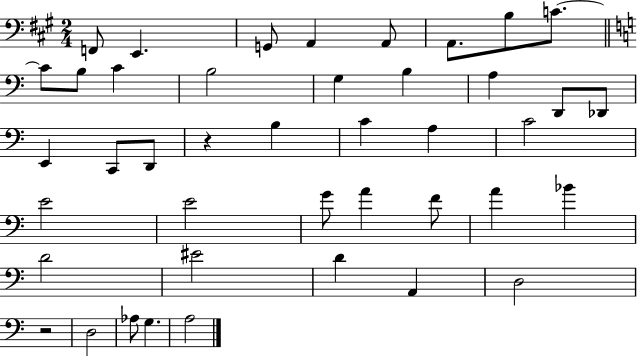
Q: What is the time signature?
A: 2/4